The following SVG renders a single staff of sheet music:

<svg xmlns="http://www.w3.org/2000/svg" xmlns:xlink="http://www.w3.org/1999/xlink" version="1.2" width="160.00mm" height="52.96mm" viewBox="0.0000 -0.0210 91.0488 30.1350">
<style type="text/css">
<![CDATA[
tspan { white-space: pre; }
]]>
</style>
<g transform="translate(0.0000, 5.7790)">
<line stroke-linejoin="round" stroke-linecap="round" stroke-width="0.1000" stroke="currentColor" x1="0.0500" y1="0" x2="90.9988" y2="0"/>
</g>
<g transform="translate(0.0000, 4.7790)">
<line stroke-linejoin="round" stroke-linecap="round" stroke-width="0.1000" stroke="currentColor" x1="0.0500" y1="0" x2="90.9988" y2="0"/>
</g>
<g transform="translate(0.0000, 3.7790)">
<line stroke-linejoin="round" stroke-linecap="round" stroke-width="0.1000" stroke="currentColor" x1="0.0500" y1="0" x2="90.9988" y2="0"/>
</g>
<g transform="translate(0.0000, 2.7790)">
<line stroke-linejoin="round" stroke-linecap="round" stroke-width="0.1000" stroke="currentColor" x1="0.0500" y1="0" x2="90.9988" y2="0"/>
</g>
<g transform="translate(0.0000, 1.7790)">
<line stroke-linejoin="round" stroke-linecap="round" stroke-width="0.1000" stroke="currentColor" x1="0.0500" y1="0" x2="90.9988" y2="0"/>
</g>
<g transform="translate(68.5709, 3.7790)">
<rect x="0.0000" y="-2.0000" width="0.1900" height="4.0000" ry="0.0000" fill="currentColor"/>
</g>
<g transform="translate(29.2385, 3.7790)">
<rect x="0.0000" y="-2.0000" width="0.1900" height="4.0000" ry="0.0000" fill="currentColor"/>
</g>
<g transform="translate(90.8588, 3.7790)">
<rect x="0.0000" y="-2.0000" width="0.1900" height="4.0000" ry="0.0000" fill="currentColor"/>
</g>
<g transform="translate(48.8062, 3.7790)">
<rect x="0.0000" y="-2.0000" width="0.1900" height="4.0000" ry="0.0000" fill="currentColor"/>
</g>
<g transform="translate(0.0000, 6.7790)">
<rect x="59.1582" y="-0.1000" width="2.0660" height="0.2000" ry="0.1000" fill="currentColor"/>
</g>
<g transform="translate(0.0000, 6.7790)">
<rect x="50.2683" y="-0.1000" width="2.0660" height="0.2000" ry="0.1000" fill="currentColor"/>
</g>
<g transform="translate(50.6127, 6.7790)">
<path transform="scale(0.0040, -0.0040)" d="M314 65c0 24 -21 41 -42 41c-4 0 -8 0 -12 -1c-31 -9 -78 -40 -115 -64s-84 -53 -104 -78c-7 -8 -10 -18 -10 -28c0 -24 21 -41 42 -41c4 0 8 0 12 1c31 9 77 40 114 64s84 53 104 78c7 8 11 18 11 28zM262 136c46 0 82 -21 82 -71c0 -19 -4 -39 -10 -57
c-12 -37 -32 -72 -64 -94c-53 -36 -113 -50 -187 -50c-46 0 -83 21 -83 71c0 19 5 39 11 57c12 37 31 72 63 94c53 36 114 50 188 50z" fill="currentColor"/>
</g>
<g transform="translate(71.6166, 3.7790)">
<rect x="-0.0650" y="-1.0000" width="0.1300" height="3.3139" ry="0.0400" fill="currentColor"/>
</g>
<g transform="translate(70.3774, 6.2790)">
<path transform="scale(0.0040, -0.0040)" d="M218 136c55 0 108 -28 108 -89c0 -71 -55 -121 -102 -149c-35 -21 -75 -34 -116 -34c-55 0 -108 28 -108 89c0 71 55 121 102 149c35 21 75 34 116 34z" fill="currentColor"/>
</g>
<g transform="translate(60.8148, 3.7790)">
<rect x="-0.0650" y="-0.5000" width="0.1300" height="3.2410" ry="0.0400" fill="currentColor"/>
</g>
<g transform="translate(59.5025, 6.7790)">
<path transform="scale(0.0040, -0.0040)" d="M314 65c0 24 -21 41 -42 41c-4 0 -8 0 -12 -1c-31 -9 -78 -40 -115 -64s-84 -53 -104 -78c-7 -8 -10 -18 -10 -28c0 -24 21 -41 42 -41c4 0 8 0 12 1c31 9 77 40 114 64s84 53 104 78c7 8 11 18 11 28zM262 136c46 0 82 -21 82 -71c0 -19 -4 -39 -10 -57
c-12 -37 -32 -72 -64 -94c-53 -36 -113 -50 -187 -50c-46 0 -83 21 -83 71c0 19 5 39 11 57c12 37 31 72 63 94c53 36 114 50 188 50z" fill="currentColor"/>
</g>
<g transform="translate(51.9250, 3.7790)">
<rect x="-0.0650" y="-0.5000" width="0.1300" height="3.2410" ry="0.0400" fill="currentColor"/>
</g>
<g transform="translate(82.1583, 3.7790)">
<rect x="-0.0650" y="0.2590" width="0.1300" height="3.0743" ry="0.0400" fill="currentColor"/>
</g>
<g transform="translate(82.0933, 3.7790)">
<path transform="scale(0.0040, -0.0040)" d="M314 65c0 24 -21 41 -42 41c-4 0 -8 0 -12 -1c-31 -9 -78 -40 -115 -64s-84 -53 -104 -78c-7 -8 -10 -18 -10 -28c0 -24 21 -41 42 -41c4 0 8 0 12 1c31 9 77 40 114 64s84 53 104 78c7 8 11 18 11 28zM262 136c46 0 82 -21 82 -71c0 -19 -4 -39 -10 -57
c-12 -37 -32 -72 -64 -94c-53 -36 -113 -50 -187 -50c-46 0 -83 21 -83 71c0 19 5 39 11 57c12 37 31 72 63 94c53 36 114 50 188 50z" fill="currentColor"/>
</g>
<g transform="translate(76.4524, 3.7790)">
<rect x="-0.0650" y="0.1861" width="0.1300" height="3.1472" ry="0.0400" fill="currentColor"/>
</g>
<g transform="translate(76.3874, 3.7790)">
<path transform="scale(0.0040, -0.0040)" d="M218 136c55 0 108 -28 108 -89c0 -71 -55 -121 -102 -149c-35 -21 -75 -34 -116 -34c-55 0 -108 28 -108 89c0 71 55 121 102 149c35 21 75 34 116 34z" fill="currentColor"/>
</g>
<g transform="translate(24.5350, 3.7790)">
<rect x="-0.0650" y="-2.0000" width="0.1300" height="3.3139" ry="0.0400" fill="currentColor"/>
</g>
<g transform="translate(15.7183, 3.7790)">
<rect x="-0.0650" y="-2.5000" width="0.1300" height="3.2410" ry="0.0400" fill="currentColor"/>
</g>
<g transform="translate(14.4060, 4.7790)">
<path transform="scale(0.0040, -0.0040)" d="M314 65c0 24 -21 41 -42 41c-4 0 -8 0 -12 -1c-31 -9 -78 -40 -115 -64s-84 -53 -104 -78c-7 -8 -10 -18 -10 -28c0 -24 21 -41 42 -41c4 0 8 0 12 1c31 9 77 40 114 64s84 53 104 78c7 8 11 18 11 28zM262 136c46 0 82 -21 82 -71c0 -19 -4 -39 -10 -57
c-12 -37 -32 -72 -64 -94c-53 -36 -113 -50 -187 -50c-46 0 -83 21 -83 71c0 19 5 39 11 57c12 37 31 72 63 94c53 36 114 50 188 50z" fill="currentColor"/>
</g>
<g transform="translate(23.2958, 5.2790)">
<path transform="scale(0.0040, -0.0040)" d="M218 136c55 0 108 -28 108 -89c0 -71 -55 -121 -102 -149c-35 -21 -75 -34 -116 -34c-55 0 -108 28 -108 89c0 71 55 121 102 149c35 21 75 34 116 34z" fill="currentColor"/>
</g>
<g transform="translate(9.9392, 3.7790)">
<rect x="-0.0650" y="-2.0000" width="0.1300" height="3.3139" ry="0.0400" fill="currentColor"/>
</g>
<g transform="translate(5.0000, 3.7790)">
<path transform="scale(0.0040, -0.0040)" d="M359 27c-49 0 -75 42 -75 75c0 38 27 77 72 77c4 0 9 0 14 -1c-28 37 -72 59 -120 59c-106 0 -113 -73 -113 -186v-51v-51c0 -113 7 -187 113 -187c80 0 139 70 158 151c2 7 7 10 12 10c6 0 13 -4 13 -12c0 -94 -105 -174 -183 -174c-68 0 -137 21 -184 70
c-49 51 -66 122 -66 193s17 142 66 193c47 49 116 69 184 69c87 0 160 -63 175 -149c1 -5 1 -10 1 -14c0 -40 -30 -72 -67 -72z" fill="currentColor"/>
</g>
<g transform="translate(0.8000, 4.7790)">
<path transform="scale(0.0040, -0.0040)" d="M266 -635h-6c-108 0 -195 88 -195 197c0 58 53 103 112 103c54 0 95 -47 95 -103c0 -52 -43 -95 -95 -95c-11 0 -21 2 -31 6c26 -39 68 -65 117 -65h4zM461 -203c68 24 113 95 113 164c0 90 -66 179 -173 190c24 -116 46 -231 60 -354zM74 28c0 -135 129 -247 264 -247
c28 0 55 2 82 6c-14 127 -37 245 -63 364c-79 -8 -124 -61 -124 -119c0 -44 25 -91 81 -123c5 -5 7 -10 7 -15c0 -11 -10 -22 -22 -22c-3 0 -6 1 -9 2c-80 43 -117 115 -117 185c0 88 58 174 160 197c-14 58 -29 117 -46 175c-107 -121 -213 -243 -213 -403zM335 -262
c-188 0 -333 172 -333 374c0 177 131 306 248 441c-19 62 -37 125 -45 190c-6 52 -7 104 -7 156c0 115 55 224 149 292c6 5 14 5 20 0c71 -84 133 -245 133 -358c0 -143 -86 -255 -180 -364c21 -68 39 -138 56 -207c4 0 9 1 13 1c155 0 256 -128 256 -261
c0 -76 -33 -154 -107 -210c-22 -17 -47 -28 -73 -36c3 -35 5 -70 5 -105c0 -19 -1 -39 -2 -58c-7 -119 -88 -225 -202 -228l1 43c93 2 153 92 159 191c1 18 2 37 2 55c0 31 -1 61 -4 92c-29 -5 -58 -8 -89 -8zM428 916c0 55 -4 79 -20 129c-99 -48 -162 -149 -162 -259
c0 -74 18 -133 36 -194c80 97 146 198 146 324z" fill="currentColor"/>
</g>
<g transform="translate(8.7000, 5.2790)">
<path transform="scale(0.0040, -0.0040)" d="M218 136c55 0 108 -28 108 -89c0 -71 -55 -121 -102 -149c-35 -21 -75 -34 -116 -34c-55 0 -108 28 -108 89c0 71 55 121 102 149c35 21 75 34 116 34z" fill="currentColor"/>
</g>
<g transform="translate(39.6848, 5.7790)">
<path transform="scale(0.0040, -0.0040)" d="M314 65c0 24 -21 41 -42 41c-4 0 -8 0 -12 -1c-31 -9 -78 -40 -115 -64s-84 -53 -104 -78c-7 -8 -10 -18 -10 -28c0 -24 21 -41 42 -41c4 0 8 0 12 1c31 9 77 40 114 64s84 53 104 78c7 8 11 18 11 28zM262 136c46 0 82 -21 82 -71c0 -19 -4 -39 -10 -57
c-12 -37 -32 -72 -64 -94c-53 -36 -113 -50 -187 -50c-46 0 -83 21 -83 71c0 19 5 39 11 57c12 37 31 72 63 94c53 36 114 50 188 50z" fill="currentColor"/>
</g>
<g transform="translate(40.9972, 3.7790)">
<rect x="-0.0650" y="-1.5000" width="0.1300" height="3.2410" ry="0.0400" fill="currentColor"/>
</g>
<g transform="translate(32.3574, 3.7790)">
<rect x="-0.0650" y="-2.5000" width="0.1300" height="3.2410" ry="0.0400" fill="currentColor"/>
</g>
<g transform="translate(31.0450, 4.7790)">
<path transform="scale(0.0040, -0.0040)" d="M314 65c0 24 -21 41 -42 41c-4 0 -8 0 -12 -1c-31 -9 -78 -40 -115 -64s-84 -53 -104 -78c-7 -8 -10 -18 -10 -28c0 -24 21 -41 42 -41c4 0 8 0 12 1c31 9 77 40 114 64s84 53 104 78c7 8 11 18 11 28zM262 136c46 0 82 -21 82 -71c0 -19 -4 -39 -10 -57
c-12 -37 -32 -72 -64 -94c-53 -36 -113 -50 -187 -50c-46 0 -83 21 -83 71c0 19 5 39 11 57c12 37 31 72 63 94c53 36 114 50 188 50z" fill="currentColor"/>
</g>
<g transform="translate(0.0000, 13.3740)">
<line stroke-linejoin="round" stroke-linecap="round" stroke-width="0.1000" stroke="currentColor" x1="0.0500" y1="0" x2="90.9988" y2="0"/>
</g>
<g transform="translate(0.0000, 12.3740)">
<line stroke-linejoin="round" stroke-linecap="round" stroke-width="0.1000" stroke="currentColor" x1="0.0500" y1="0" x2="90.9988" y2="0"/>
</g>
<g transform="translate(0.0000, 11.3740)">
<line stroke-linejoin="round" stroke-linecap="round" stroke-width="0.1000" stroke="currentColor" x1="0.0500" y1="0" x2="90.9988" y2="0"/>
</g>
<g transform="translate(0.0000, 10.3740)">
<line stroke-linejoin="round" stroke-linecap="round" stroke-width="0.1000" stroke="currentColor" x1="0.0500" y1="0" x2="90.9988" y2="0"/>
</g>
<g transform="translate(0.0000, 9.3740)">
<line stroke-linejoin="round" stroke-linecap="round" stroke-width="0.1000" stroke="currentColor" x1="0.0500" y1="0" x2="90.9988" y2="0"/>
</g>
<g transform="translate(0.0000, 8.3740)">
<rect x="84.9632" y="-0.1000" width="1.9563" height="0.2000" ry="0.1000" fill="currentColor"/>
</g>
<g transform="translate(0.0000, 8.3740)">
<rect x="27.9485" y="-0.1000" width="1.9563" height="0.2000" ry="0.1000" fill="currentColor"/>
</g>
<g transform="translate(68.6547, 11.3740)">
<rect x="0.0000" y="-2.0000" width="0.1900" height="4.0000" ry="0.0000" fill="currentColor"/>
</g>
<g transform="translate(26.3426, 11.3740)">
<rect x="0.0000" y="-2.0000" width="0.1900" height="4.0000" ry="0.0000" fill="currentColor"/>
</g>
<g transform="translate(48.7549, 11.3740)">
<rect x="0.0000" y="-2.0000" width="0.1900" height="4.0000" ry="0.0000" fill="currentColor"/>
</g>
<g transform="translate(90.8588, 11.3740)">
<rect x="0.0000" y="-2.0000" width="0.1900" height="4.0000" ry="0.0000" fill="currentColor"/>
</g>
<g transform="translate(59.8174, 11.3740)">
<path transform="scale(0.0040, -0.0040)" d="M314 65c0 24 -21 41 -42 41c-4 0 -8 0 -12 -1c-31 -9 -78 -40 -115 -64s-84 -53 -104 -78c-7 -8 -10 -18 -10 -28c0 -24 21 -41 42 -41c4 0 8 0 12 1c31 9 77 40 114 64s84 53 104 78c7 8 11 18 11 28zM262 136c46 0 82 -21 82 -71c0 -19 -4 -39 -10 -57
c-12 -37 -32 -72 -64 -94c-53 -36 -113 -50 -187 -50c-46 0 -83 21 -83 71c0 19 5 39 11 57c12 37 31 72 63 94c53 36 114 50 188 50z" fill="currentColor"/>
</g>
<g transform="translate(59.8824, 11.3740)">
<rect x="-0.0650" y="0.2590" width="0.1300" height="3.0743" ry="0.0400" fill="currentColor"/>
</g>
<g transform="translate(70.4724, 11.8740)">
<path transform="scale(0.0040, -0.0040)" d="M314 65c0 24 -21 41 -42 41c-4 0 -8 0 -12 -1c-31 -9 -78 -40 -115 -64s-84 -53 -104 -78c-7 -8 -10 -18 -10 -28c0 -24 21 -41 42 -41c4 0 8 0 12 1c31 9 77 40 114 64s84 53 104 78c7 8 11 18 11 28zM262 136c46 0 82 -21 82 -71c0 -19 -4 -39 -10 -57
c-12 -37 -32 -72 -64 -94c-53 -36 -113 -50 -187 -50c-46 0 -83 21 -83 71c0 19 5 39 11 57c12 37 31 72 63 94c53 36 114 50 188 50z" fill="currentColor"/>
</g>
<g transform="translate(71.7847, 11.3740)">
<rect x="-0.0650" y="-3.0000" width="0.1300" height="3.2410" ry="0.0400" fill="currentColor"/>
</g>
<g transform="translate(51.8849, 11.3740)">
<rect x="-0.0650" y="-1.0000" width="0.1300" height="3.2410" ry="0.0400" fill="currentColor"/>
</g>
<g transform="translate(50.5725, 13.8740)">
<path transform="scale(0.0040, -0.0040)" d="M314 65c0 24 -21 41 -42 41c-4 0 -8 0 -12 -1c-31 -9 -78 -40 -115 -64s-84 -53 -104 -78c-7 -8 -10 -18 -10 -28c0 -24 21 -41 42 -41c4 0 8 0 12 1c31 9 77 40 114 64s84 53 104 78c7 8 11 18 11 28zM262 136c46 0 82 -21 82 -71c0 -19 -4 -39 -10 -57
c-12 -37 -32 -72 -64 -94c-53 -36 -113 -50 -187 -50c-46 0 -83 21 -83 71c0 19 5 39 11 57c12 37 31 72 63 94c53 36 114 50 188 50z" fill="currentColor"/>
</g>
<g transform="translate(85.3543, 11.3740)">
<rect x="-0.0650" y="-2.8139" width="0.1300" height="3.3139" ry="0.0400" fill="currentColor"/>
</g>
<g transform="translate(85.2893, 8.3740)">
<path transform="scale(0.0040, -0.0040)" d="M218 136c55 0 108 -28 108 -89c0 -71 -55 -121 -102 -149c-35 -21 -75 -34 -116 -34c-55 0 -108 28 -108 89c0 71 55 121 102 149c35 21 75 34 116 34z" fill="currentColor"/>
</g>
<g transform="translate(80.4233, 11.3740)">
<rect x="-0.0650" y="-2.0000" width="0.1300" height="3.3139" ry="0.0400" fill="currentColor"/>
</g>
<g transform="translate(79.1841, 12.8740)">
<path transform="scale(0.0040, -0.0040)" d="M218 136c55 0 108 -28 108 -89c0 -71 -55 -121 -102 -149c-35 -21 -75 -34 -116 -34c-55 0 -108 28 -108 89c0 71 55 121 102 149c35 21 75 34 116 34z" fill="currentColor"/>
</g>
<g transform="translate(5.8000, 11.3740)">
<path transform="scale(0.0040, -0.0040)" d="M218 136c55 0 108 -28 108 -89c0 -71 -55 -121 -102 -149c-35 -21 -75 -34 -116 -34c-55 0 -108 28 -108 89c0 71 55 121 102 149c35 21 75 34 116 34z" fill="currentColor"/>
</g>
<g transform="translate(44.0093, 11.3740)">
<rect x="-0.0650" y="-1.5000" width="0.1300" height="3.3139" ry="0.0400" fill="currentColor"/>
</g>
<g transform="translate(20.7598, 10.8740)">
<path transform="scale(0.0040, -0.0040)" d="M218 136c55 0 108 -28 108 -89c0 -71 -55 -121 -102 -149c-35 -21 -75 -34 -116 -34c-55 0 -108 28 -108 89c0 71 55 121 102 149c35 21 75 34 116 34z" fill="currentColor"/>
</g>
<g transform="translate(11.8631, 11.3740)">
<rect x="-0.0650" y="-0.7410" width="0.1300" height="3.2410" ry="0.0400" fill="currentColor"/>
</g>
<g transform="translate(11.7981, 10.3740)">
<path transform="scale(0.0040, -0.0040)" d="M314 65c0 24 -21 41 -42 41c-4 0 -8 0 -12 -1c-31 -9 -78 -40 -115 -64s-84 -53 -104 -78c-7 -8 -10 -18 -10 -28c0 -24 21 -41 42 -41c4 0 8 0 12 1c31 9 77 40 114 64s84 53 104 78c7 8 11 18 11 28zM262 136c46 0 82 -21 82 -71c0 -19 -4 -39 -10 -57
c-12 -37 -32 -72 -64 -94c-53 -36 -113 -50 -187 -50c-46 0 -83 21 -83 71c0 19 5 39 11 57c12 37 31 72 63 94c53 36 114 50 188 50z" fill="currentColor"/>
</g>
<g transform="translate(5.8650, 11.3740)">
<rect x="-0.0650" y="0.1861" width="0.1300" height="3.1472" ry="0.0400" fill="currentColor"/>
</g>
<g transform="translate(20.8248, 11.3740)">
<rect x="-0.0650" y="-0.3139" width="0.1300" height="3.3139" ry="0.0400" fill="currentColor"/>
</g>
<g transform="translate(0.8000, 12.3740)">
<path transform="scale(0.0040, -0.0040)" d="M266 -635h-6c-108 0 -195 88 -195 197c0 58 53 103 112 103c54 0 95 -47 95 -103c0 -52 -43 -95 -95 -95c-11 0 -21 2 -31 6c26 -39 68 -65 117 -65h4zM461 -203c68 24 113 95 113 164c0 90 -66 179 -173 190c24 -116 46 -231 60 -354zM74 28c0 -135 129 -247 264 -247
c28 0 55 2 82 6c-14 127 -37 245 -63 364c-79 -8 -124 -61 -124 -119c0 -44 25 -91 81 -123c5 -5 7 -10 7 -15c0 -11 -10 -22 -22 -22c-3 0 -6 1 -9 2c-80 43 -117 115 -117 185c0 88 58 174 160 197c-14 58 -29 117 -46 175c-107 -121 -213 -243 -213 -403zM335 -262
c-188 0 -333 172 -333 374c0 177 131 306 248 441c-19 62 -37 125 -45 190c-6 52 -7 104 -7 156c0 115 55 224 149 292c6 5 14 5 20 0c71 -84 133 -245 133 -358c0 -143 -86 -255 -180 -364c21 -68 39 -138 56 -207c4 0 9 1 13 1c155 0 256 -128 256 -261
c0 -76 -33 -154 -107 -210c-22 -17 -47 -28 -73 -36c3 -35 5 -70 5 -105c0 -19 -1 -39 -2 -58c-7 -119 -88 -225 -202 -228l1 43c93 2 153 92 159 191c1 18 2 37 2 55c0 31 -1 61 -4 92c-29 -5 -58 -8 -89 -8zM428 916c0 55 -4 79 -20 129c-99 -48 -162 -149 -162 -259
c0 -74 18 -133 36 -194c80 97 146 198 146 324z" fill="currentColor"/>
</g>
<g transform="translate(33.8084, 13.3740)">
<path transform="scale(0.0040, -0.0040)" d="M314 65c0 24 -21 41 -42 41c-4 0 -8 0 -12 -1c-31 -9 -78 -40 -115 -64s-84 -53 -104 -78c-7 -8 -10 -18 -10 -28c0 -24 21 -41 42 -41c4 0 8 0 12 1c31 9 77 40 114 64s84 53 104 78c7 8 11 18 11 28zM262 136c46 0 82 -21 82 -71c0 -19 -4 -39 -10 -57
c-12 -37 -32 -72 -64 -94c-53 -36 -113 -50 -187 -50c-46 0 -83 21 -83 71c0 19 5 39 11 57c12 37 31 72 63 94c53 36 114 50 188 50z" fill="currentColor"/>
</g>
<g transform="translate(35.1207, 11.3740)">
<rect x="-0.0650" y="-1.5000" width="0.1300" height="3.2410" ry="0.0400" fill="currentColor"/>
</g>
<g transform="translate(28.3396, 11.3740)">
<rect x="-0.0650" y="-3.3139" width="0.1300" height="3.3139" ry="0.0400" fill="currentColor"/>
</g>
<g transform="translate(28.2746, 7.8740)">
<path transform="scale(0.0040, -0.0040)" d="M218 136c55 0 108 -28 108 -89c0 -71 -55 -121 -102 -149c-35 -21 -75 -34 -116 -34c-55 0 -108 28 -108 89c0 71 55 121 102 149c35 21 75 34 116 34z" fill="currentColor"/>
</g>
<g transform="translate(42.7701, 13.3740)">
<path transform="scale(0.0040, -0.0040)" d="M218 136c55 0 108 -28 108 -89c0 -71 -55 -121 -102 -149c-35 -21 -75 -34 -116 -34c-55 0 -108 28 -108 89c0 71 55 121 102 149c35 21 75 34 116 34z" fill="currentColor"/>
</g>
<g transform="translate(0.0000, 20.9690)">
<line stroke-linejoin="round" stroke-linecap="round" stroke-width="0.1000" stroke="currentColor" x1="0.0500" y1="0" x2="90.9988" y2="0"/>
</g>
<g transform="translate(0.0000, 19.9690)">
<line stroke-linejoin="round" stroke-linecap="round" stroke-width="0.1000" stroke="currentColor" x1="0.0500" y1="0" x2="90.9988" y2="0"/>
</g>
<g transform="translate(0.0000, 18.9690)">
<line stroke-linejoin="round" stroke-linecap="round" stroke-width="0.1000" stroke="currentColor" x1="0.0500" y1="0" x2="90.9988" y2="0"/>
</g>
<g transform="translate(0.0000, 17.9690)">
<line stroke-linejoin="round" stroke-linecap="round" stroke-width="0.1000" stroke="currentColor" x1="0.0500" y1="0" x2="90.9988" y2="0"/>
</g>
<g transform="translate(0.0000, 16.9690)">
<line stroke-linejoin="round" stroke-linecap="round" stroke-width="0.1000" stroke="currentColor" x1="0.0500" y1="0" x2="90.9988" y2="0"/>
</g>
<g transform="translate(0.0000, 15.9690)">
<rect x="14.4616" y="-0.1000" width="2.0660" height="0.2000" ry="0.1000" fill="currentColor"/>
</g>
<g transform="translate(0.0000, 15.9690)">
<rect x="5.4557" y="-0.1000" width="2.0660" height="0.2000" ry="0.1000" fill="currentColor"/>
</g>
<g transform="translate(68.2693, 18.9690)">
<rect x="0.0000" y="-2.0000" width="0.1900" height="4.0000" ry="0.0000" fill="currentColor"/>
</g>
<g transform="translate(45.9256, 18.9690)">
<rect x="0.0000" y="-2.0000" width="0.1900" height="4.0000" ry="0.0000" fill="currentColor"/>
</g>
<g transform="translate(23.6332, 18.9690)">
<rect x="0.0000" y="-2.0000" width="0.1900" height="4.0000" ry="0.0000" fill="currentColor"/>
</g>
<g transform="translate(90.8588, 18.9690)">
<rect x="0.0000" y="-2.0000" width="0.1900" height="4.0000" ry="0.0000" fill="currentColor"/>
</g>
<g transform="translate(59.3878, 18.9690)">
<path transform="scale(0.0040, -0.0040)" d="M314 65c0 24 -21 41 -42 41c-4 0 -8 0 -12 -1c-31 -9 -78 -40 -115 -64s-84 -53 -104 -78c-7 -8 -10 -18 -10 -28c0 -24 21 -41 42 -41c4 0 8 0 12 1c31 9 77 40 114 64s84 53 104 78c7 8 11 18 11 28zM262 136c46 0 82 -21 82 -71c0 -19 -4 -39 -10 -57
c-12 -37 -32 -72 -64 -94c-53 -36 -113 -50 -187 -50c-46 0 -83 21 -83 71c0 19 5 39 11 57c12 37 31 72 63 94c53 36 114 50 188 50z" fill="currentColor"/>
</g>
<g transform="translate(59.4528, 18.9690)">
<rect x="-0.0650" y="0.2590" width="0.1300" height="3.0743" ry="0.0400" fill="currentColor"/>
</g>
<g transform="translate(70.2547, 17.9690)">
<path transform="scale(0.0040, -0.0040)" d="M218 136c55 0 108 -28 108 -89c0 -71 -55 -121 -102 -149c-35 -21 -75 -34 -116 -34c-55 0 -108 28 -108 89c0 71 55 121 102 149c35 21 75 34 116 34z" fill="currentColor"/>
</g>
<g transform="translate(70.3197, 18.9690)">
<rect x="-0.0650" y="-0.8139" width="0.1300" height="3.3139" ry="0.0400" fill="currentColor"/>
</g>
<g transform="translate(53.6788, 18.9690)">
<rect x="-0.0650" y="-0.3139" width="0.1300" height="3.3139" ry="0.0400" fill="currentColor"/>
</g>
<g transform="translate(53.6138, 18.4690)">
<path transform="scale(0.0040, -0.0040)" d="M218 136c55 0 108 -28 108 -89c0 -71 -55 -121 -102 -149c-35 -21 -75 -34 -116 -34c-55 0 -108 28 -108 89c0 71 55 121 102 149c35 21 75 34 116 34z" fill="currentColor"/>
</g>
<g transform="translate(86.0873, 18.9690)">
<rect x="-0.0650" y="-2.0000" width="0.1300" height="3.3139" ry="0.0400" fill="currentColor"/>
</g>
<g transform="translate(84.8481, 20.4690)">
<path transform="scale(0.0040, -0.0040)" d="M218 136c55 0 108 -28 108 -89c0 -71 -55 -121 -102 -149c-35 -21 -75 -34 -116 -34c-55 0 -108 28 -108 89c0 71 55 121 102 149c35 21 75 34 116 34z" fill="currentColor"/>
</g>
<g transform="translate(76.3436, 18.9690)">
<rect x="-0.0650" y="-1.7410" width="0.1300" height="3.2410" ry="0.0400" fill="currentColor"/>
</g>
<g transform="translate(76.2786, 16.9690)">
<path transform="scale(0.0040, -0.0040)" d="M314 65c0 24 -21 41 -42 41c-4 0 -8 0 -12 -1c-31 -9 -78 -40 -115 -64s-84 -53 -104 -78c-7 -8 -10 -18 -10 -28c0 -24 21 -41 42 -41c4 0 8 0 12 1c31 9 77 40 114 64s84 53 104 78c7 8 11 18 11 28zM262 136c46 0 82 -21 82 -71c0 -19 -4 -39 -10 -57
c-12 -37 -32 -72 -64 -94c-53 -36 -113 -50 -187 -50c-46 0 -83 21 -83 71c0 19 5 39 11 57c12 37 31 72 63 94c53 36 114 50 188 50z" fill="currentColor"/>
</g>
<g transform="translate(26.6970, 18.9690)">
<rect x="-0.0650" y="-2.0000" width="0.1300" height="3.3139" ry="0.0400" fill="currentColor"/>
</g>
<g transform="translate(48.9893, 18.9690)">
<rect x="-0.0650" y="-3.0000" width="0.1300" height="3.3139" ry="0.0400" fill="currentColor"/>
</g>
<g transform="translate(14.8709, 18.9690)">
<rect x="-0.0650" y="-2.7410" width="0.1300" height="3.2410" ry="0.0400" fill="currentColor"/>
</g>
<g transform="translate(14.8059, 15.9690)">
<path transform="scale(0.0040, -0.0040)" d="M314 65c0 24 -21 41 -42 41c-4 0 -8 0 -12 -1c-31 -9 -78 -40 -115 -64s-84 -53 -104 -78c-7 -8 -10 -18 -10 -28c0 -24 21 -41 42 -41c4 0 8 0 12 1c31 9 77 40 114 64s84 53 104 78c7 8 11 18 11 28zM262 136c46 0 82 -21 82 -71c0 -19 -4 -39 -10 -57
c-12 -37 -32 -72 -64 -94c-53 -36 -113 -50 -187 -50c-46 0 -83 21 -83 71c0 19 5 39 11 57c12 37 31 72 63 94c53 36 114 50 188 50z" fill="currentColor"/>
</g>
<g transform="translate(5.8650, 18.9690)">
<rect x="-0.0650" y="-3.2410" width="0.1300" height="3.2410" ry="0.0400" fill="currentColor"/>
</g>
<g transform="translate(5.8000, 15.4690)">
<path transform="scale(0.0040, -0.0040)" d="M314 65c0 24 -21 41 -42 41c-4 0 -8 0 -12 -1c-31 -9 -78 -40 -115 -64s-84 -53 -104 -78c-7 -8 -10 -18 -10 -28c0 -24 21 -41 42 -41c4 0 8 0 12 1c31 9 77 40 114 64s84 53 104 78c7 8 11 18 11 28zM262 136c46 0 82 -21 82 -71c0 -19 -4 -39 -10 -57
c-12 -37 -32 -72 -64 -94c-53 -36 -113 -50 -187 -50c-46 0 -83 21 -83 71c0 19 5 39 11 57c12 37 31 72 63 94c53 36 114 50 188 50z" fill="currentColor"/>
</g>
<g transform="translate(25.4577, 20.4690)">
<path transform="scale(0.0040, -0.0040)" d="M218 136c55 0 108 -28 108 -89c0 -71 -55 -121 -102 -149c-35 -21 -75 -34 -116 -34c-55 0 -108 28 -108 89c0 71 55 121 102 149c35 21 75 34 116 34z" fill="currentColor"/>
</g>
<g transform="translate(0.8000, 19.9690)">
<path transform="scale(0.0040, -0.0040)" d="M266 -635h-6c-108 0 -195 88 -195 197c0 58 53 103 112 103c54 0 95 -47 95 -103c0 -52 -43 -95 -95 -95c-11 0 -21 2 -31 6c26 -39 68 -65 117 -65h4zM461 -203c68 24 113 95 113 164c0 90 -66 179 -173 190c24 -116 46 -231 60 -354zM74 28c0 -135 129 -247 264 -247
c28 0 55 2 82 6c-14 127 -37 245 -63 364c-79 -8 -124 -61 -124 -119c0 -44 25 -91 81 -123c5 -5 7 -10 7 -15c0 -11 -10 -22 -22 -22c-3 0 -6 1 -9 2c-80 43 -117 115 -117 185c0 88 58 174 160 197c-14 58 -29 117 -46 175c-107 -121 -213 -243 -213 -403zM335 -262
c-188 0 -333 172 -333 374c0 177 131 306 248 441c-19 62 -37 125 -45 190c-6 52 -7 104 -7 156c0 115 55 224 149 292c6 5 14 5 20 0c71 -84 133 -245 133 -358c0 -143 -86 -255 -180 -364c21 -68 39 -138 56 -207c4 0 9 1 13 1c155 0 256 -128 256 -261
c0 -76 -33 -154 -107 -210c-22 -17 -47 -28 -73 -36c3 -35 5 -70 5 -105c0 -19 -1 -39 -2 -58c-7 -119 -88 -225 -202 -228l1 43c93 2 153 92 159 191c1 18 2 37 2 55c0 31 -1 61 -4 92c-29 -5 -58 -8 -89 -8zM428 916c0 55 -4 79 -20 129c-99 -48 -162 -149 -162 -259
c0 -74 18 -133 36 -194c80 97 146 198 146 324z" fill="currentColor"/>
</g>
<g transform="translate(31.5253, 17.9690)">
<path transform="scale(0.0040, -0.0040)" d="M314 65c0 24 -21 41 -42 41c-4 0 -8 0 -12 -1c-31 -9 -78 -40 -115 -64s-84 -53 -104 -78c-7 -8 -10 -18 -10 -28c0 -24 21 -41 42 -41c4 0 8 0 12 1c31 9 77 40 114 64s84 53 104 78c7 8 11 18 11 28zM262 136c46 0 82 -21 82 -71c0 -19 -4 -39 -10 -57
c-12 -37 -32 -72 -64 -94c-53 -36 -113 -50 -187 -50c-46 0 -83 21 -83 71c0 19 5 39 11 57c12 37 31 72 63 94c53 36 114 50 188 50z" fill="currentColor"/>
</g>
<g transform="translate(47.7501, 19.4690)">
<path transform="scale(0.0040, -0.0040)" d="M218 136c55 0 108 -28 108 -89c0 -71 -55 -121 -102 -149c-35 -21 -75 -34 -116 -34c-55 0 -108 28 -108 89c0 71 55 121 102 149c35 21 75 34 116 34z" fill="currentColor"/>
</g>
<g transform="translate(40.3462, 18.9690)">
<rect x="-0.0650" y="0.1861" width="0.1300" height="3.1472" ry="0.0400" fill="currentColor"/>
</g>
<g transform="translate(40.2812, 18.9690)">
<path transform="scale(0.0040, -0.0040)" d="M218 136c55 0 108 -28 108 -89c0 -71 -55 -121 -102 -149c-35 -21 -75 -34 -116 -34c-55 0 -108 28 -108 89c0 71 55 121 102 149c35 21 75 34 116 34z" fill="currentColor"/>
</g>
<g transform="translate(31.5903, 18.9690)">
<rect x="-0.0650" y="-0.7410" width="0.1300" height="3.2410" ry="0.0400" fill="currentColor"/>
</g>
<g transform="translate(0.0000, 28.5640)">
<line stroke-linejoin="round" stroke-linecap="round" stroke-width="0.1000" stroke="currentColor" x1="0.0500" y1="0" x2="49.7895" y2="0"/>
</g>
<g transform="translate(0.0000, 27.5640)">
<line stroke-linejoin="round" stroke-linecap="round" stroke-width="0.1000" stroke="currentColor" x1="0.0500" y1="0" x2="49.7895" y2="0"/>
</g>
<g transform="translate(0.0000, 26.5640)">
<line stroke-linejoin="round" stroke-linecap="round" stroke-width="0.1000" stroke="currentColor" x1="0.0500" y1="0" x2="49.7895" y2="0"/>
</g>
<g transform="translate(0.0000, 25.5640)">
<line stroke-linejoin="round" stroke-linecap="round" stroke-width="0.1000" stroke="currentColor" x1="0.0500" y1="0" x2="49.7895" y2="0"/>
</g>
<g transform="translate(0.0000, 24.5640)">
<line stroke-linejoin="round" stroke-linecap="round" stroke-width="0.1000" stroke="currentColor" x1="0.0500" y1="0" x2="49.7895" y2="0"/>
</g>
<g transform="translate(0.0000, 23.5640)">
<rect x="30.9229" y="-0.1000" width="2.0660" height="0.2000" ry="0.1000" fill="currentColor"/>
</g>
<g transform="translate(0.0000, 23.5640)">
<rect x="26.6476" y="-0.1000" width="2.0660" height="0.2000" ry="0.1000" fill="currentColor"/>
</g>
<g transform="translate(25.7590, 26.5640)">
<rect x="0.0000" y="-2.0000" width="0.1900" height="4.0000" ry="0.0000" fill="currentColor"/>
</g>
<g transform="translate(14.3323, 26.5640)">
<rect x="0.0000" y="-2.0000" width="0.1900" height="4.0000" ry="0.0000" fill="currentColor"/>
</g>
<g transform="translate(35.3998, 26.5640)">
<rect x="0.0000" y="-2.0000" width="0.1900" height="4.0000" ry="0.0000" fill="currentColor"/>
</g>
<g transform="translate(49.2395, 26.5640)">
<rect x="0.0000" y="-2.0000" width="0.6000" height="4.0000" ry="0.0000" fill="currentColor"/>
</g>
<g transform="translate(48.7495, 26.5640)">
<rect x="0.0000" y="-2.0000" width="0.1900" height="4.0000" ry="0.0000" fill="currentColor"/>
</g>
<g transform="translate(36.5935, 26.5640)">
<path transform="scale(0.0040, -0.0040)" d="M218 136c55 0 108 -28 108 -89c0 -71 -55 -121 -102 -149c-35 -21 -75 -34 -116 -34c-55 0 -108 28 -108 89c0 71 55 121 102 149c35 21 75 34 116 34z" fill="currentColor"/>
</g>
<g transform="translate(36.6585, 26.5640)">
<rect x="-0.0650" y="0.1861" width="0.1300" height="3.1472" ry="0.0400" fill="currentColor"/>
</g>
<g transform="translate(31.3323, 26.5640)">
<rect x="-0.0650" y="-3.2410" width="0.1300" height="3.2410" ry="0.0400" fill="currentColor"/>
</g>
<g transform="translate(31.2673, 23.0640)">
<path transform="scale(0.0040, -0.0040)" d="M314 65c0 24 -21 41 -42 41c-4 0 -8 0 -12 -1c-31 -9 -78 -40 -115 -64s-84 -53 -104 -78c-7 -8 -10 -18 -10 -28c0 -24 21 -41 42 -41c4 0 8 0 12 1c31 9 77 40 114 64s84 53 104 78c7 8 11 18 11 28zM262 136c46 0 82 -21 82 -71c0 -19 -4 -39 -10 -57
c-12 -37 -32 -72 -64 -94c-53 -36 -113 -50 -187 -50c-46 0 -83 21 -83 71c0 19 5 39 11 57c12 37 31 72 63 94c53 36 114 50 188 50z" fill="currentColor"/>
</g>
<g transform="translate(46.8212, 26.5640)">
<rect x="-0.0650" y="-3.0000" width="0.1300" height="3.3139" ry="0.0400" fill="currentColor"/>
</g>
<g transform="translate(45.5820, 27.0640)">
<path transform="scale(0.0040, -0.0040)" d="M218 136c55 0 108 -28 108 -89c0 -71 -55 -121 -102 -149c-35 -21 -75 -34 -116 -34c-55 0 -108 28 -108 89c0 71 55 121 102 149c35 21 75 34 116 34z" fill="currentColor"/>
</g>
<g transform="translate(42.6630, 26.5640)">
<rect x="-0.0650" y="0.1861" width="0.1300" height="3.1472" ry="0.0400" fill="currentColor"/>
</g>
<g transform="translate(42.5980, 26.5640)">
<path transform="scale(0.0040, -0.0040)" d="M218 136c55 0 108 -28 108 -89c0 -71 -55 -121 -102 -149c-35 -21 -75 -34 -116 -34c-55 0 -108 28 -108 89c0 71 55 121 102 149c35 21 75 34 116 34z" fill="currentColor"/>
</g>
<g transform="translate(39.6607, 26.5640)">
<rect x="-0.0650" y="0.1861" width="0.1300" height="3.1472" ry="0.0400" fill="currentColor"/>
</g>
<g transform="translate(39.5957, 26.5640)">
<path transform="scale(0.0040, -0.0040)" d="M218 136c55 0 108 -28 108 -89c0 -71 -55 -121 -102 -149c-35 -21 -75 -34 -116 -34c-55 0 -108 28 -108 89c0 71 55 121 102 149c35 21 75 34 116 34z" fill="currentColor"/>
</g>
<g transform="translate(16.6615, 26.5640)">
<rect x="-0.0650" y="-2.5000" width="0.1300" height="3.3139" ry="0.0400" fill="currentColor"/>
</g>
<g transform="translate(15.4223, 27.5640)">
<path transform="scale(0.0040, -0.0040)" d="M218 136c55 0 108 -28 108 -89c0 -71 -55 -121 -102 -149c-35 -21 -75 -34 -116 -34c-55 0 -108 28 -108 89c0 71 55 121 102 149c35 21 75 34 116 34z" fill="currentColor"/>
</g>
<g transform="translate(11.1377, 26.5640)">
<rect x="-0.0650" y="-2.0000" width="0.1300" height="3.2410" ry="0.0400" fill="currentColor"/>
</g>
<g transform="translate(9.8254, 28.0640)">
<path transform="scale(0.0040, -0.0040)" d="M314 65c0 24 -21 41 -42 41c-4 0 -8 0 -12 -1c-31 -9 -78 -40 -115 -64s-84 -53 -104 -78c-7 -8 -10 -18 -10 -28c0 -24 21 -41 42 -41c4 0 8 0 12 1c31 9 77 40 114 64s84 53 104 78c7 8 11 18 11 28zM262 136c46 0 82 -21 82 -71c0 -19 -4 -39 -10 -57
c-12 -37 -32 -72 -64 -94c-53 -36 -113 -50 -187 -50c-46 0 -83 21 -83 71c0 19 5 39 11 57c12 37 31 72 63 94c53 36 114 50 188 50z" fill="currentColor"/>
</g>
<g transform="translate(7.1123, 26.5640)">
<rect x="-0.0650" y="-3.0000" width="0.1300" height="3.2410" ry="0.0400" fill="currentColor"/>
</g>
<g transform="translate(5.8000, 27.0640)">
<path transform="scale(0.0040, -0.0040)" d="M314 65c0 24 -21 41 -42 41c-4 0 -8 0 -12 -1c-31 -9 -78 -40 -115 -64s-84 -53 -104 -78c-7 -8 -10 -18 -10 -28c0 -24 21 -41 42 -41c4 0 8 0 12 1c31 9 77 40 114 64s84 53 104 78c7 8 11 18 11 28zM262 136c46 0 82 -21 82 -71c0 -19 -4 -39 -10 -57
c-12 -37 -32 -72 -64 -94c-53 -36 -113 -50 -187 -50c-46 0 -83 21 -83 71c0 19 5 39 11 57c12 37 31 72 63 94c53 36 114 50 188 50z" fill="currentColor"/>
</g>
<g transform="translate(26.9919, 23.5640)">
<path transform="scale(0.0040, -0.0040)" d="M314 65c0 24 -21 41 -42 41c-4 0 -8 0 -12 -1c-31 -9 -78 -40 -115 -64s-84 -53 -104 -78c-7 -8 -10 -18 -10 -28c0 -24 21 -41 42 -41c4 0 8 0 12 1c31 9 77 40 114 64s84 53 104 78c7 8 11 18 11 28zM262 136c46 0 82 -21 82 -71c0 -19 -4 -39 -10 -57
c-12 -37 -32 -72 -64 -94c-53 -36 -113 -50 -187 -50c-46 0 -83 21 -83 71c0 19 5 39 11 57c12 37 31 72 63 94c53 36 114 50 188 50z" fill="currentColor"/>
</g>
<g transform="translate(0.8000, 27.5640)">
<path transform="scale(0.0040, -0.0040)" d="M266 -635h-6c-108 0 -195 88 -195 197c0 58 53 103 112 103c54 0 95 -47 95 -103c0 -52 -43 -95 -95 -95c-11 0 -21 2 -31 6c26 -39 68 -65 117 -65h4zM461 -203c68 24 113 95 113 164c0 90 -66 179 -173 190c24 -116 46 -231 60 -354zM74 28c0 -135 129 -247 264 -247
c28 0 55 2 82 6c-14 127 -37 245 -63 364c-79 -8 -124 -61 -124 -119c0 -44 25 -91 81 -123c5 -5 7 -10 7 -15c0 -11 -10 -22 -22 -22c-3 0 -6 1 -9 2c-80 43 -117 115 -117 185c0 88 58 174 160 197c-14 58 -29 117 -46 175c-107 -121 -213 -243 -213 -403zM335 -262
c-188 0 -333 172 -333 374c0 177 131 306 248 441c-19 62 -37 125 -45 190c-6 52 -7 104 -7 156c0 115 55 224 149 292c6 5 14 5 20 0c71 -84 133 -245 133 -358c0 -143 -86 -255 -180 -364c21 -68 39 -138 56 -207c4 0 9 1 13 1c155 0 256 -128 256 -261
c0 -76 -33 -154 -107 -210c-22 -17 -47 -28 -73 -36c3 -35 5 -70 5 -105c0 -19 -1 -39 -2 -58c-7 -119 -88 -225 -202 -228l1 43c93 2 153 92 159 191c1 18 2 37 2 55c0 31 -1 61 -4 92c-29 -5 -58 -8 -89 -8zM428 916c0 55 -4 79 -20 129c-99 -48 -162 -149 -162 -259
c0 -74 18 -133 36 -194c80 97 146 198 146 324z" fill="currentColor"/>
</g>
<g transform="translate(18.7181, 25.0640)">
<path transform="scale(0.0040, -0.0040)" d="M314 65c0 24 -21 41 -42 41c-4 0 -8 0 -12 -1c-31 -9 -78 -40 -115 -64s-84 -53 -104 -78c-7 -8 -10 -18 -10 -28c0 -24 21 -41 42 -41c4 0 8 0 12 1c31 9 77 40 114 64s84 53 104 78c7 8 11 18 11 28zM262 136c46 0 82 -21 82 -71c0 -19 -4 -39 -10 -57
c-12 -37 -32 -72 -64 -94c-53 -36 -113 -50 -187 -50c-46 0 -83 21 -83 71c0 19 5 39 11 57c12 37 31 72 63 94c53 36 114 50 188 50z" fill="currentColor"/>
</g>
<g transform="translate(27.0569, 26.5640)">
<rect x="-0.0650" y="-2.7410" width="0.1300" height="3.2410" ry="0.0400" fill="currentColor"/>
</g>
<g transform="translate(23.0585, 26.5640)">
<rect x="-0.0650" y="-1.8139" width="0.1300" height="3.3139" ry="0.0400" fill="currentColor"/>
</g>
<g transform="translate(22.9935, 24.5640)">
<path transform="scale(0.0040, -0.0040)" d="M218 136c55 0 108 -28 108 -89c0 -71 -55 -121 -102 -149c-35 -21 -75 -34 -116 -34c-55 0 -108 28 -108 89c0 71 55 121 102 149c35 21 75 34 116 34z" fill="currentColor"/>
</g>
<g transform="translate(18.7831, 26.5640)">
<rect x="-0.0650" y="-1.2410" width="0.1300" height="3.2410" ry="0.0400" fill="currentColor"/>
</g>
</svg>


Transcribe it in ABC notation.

X:1
T:
M:C
L:1/8
K:C
F2 G4 F2 | G4 E4 | C4 C4 | D2 B2 B4 |
B2 d4 c2 | b2 E4 E2 | D4 B4 | A4 F2 a2 |
b4 a4 | F2 d4 B2 | A2 c2 B4 | d2 f4 F2 |
A4 F4 | G2 e4 f2 | a4 b4 | B2 B2 B2 A2 |]